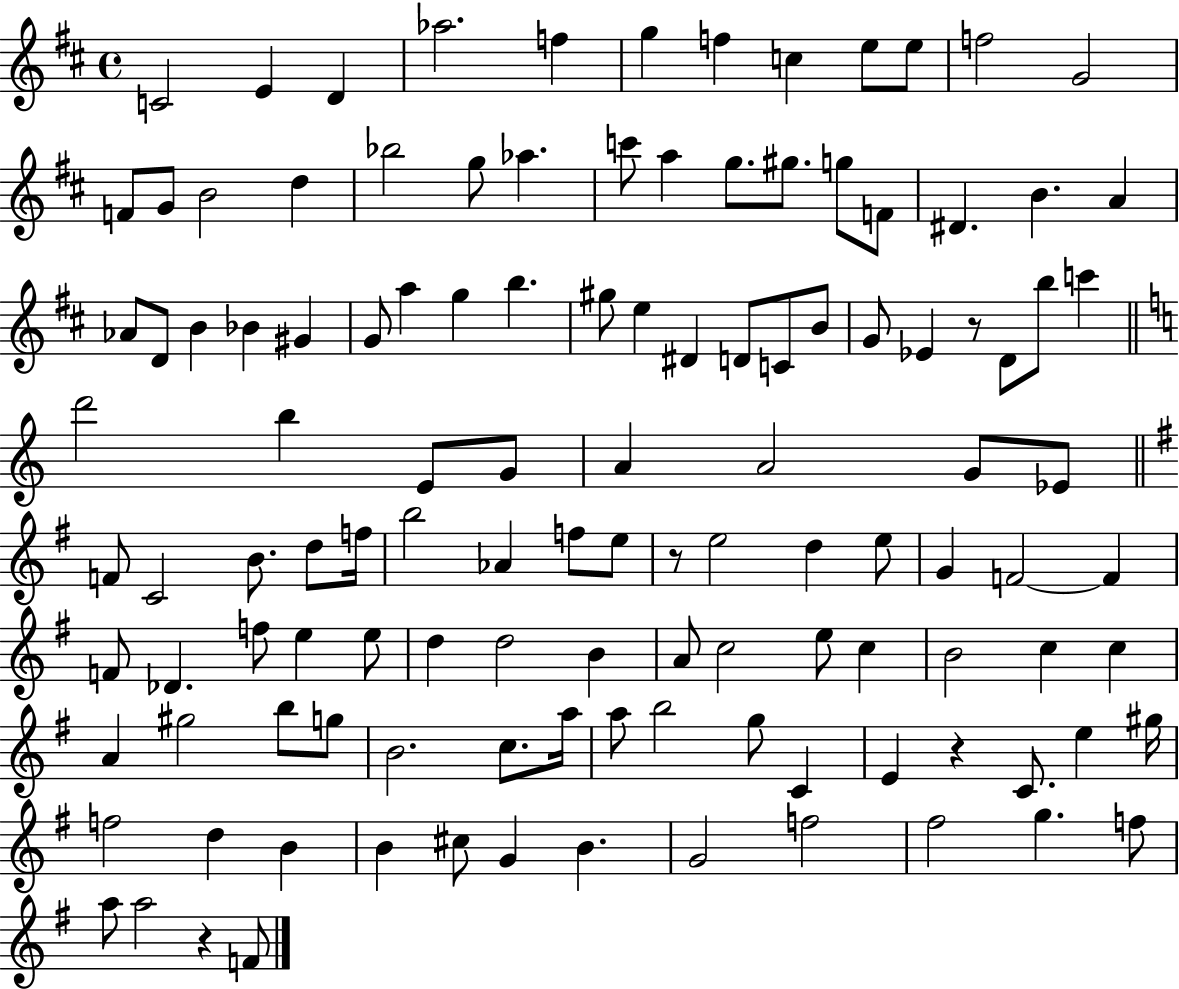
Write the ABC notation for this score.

X:1
T:
M:C
L:1/8
K:D
=C4 E2 D2 | _a6 =f2 | g2 =f2 =c2 e e | =f4 G4 |
=F G B4 d2 | _b4 g _a3 | =c' a2 g3/2 ^g3/2 =g =F | ^D3 B3 A2 |
_A D B2 _B2 ^G2 | G a2 g2 b3 | ^g e2 ^D2 =D =C B | G _E2 z D b =c'2 ||
K:C
d'4 b2 E G | A2 A4 G _E ||
K:Em
=F C4 B3/2 d =f/2 | b4 _A2 =f e | z e4 d2 e | G2 =F4- =F2 |
=F _D3 =f e2 e | d2 d4 B2 | A c4 e c2 | B4 c2 c2 |
A2 ^g4 b =g | B6 c3/2 a/2 | a b4 g C2 | E2 z2 C3/2 e2 ^g/2 |
=f4 d2 B2 | B2 ^c G2 B3 | G4 =f4 | f4 g3 =f |
a a4 z2 =F |]